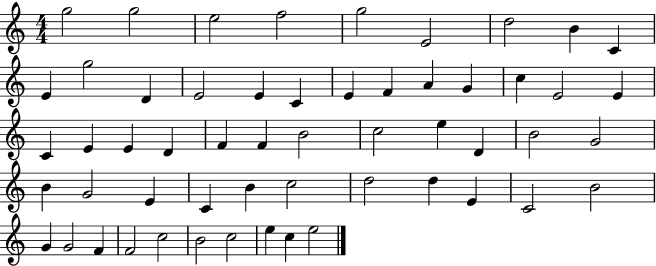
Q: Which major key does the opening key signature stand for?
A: C major